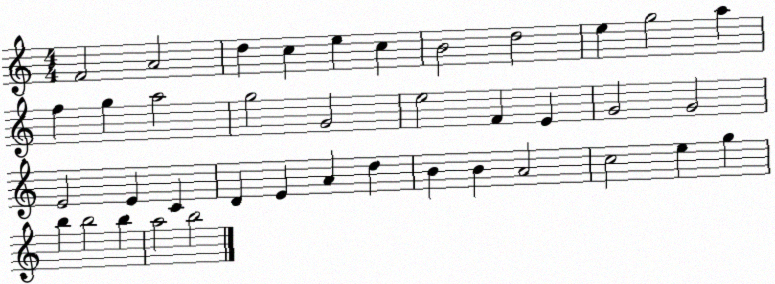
X:1
T:
M:4/4
L:1/8
K:C
F4 A4 | d2 c2 e2 c2 | B4 d4 | e2 g4 a2 |
f2 g2 a4 | g4 G4 | e4 F2 E2 | G4 G4 |
E4 E2 C2 | D2 E2 A2 d2 | B2 B2 A4 | c4 e2 g2 |
b2 b4 b2 | a4 b4 |]